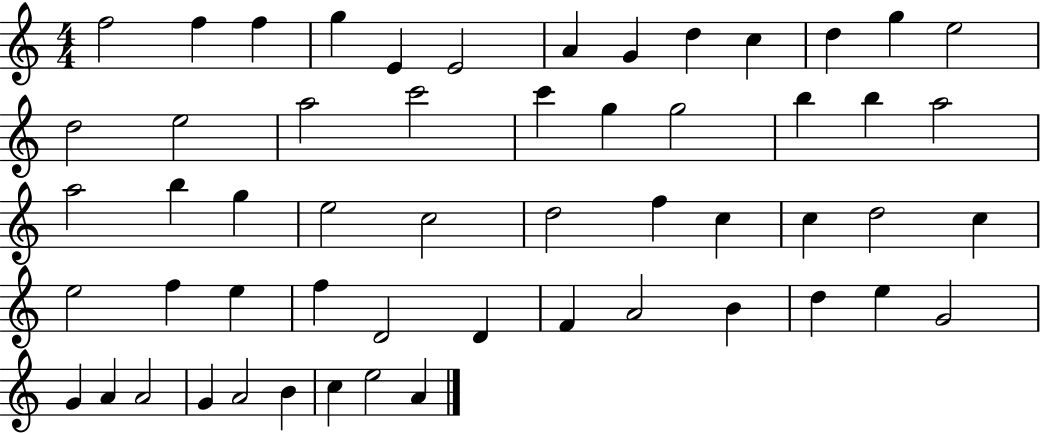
F5/h F5/q F5/q G5/q E4/q E4/h A4/q G4/q D5/q C5/q D5/q G5/q E5/h D5/h E5/h A5/h C6/h C6/q G5/q G5/h B5/q B5/q A5/h A5/h B5/q G5/q E5/h C5/h D5/h F5/q C5/q C5/q D5/h C5/q E5/h F5/q E5/q F5/q D4/h D4/q F4/q A4/h B4/q D5/q E5/q G4/h G4/q A4/q A4/h G4/q A4/h B4/q C5/q E5/h A4/q